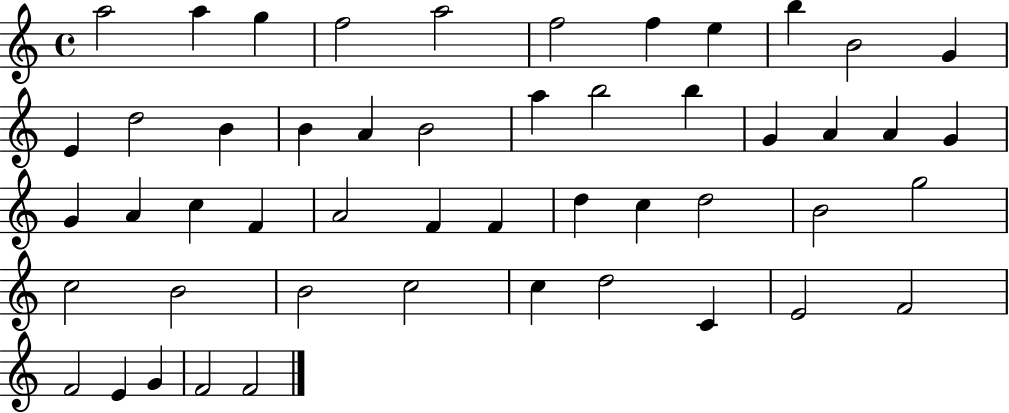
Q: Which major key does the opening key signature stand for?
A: C major